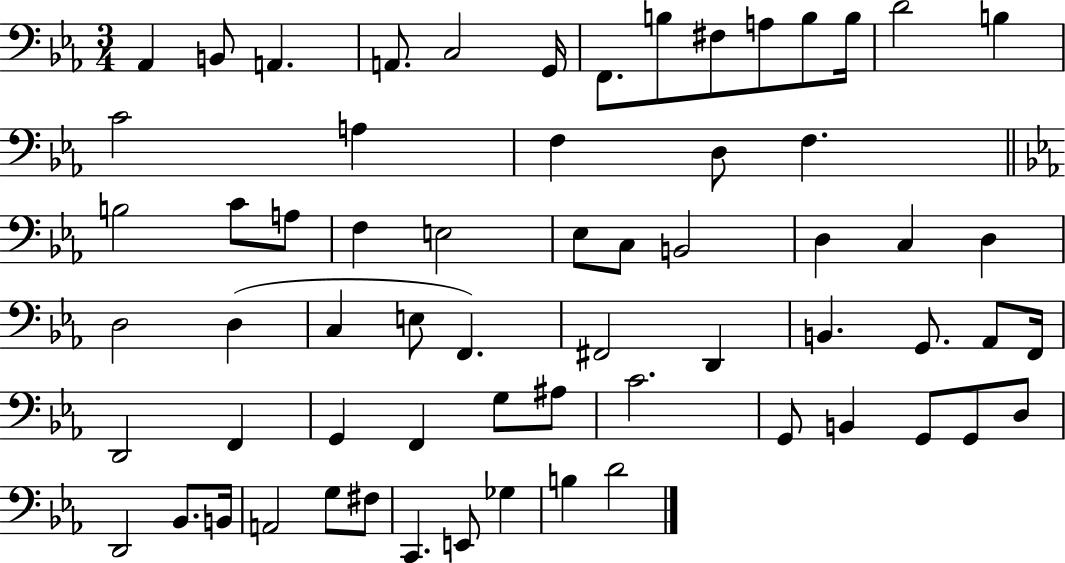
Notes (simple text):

Ab2/q B2/e A2/q. A2/e. C3/h G2/s F2/e. B3/e F#3/e A3/e B3/e B3/s D4/h B3/q C4/h A3/q F3/q D3/e F3/q. B3/h C4/e A3/e F3/q E3/h Eb3/e C3/e B2/h D3/q C3/q D3/q D3/h D3/q C3/q E3/e F2/q. F#2/h D2/q B2/q. G2/e. Ab2/e F2/s D2/h F2/q G2/q F2/q G3/e A#3/e C4/h. G2/e B2/q G2/e G2/e D3/e D2/h Bb2/e. B2/s A2/h G3/e F#3/e C2/q. E2/e Gb3/q B3/q D4/h